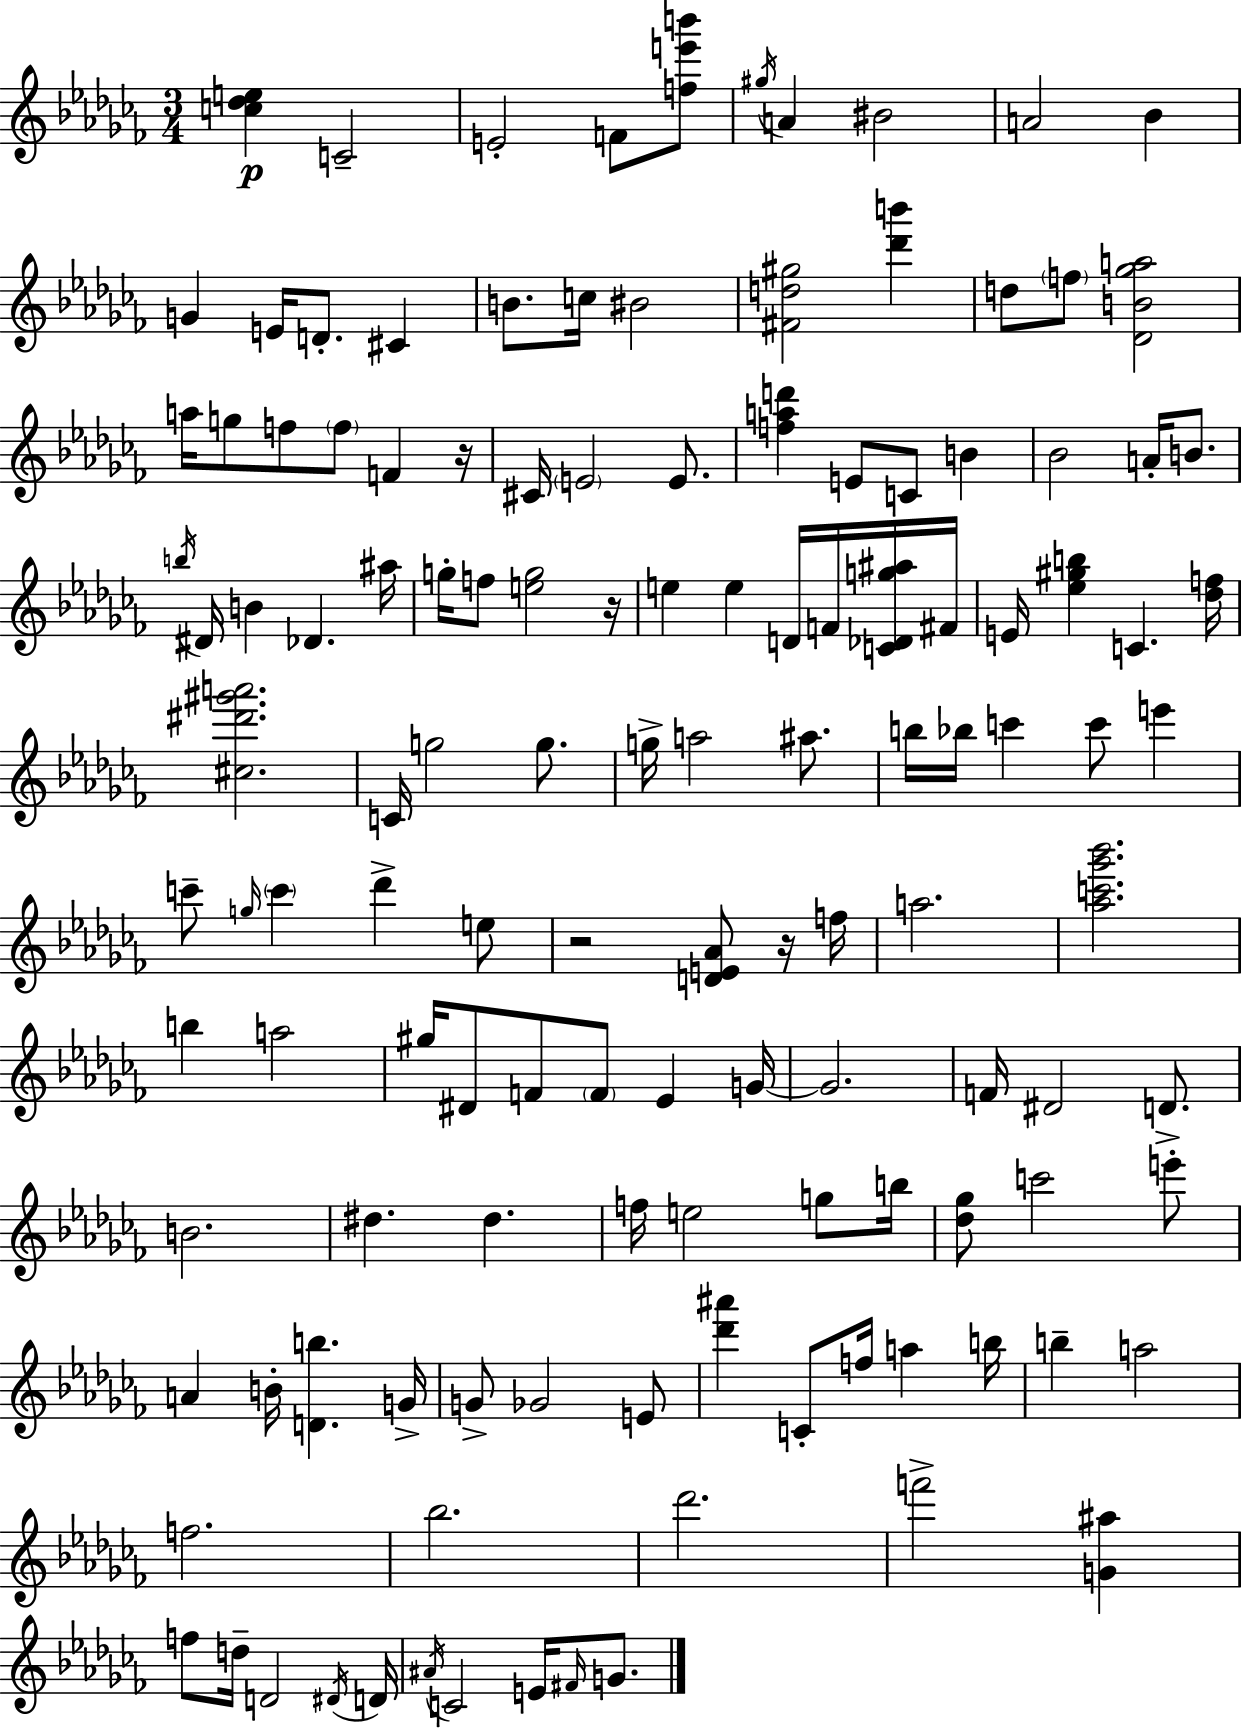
X:1
T:
M:3/4
L:1/8
K:Abm
!p![=cd=e]2 !tenuto!=C4 | .=E4 =F [=f=e'=b'] | {/^g/2} =A2 ^B4 | =A4 B2 |
=G2 =E/2 .=D3/2 ^C2 | =B3/2 =c/2 ^B4 | [^F=d^g]4 [_d'=b']2 | =d =f [_D=Bg=a]4 |
=a/2 =g =f =f =F2 z/2 | ^C/2 =E4 =E3/2 | [=f=a=d']2 =E =C =B2 | B4 .=A/2 =B3/2 |
{/=b/2} ^D/2 =B2 _D3 ^a/2 | .=g/2 =f [=e=g]4 z/2 | =e2 =e2 =D/2 =F/2 [=C_D=g^a]/2 ^F/2 | =E/2 [_e^g=b]2 =C3 [d=f]/2 |
[^c^d'^g'=a']6 | =C/2 =g4 =g3/2 | !accent!=g/2 =a4 ^a3/2 | =b/2 _b/2 =c'2 =c' =e'2 |
!tenuto!=c' {=g/2} =c'2 !accent!d'2 =e | z4 [=D=EA] z/2 =f/2 | =a6 | [a=c'g'b']6 |
=b2 =a4 | ^g/2 ^D =F =F E2 =G/2- | =G6 | =F/2 ^D4 !accent!=D3/2 |
=B6 | ^d3 ^d3 | =f/2 =e4 =g =b/2 | [dg] =c'4 .=e' |
=A2 .=B/2 [=D=b]3 !accent!=G/2 | !accent!=G _G4 =E | [d'^a']2 .=C =f/2 =a2 =b/2 | !tenuto!=b2 =a4 |
=f6 | b6 | d'6 | !accent!=f'4 [=G^a]2 |
=f !tenuto!=d/2 =D4 {/^D/2} =D/2 | {/^A/2} =C4 =E/2 {^F/2} =G3/2 |]